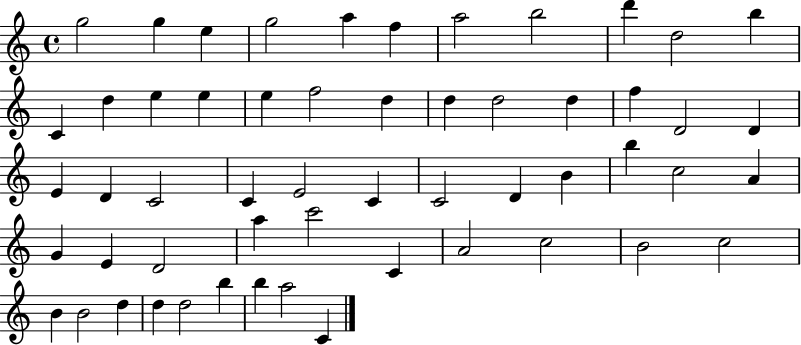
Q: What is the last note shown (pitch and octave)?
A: C4